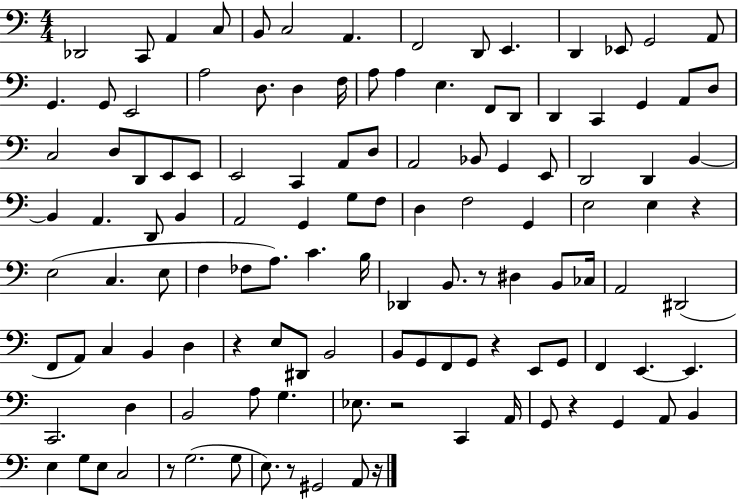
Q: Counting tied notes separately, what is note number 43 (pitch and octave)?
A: G2